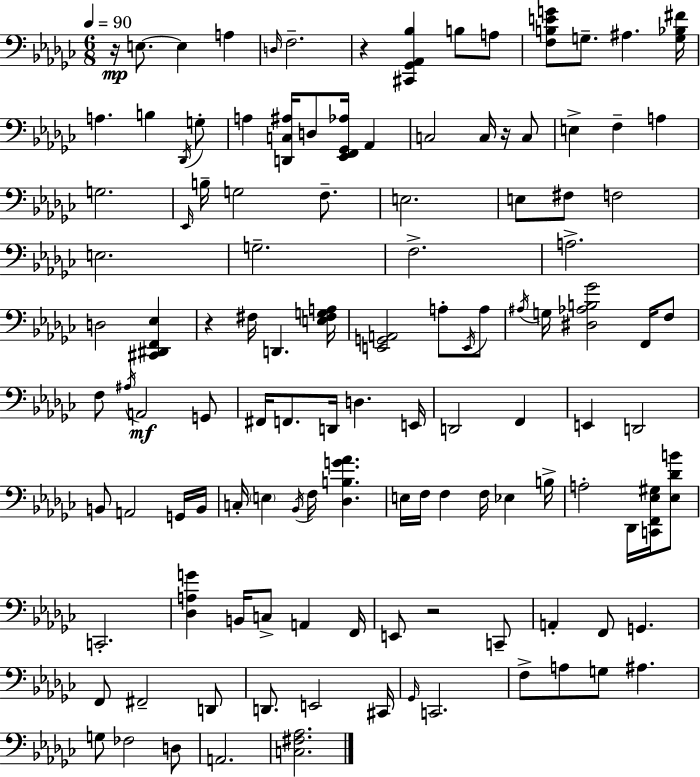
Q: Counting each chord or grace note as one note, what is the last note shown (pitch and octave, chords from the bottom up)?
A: [C3,F#3,Ab3]